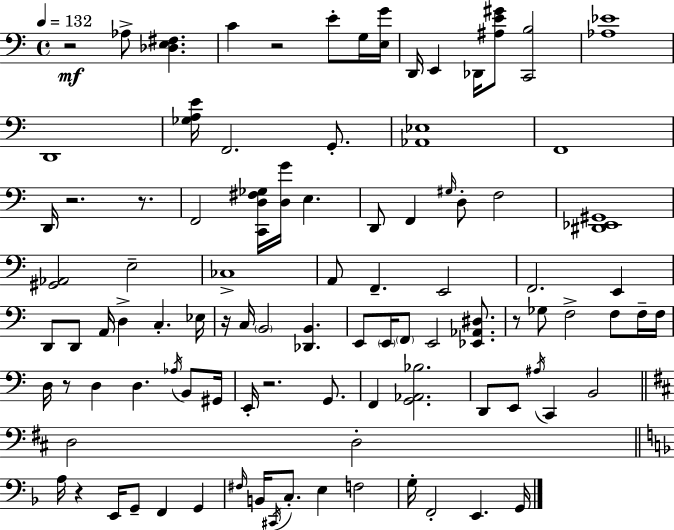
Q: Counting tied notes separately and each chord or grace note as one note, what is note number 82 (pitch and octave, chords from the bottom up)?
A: C3